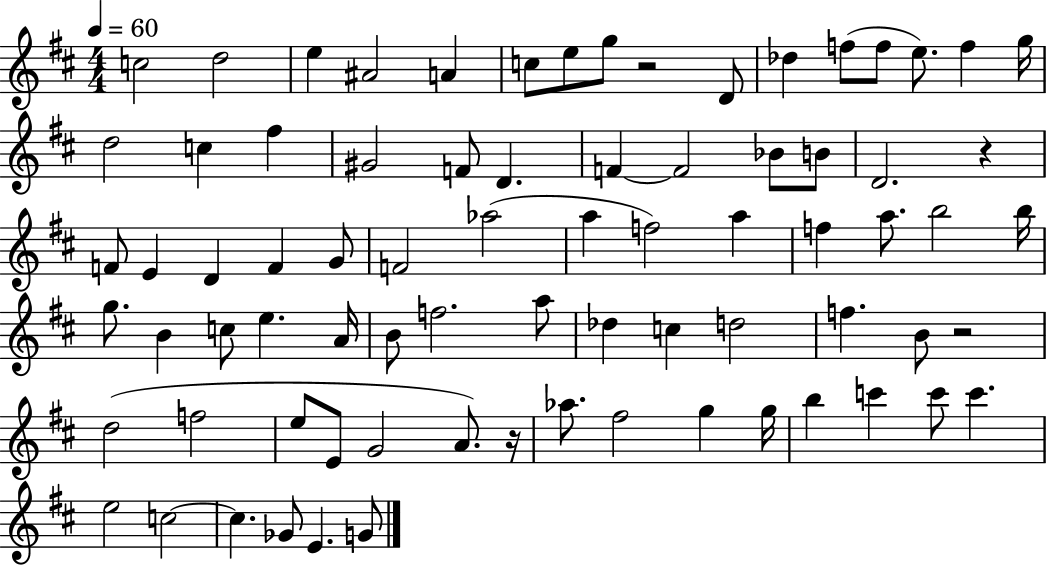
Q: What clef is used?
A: treble